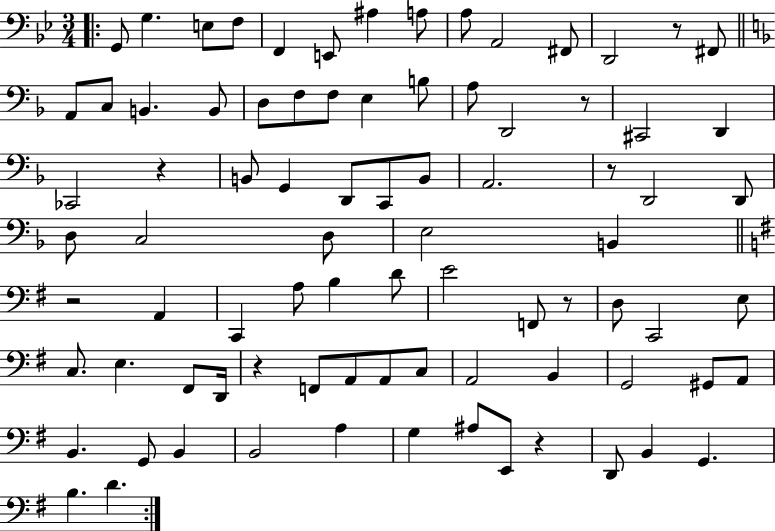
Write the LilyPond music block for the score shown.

{
  \clef bass
  \numericTimeSignature
  \time 3/4
  \key bes \major
  \repeat volta 2 { \bar ".|:" g,8 g4. e8 f8 | f,4 e,8 ais4 a8 | a8 a,2 fis,8 | d,2 r8 fis,8 | \break \bar "||" \break \key f \major a,8 c8 b,4. b,8 | d8 f8 f8 e4 b8 | a8 d,2 r8 | cis,2 d,4 | \break ces,2 r4 | b,8 g,4 d,8 c,8 b,8 | a,2. | r8 d,2 d,8 | \break d8 c2 d8 | e2 b,4 | \bar "||" \break \key g \major r2 a,4 | c,4 a8 b4 d'8 | e'2 f,8 r8 | d8 c,2 e8 | \break c8. e4. fis,8 d,16 | r4 f,8 a,8 a,8 c8 | a,2 b,4 | g,2 gis,8 a,8 | \break b,4. g,8 b,4 | b,2 a4 | g4 ais8 e,8 r4 | d,8 b,4 g,4. | \break b4. d'4. | }
}